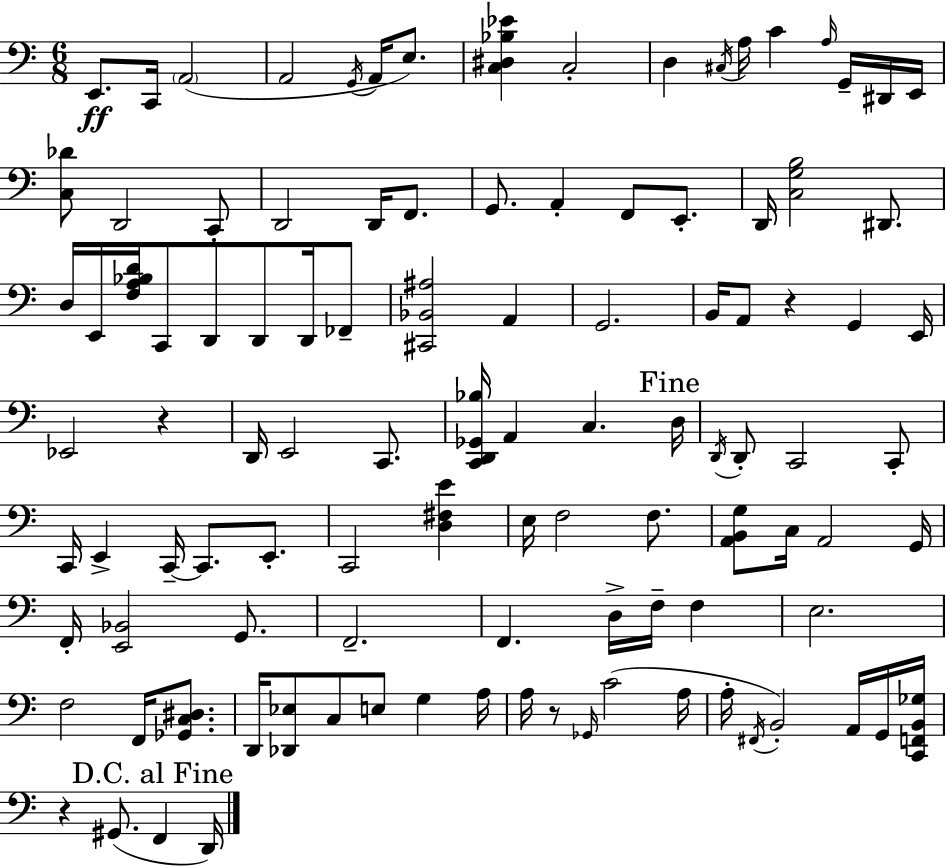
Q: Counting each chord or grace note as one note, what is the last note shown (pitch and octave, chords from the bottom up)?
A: D2